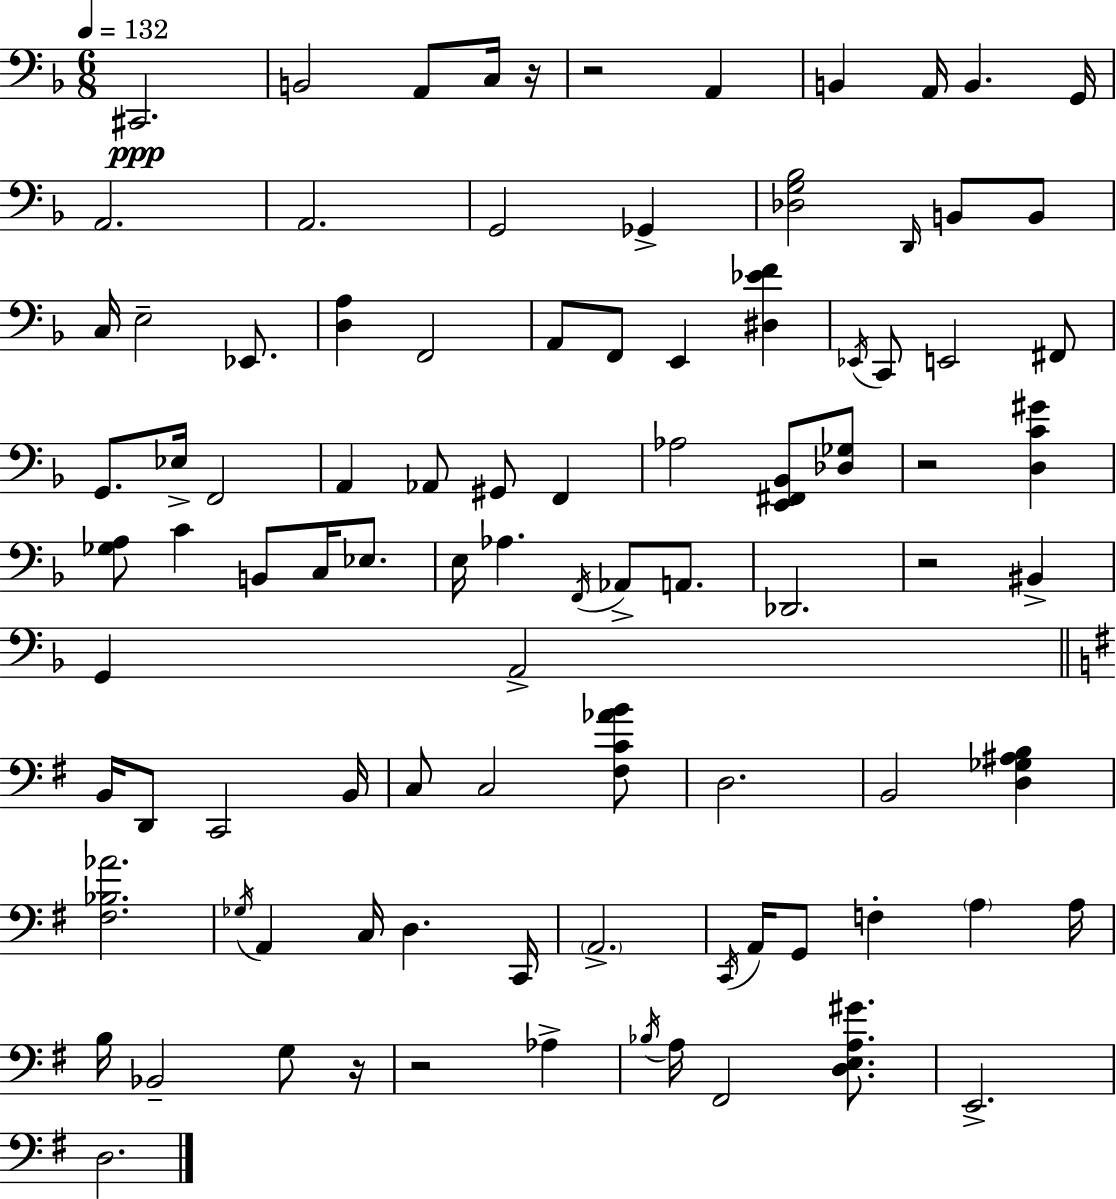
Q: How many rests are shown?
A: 6